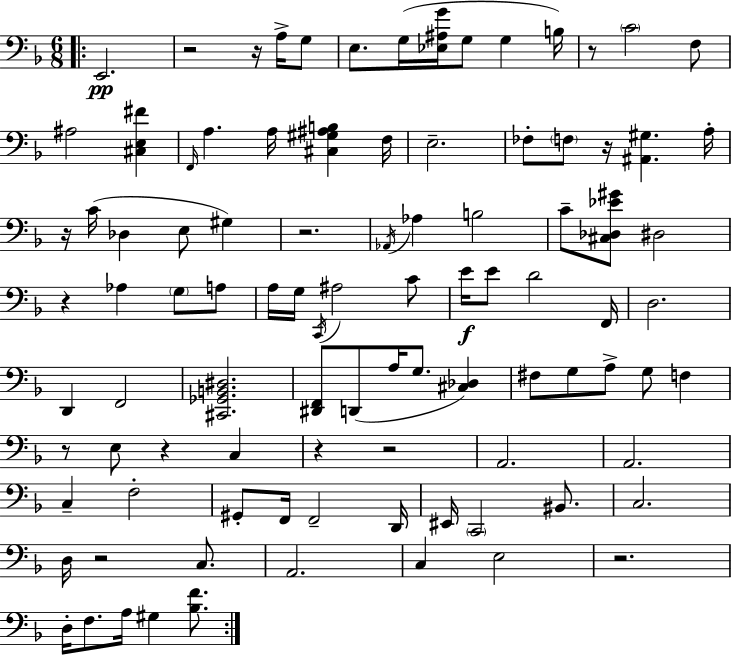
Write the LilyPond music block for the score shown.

{
  \clef bass
  \numericTimeSignature
  \time 6/8
  \key d \minor
  \repeat volta 2 { \bar ".|:" e,2.\pp | r2 r16 a16-> g8 | e8. g16( <ees ais g'>16 g8 g4 b16) | r8 \parenthesize c'2 f8 | \break ais2 <cis e fis'>4 | \grace { f,16 } a4. a16 <cis gis ais b>4 f16 | e2.-- | fes8-. \parenthesize f8 r16 <ais, gis>4. a16-. | \break r16 c'16( des4 e8 gis4) | r2. | \acciaccatura { aes,16 } aes4 b2 | c'8-- <cis des ees' gis'>8 dis2 | \break r4 aes4 \parenthesize g8 a8 | a16 g16 \acciaccatura { c,16 } ais2 c'8 | e'16\f e'8 d'2 f,16 | d2. | \break d,4 f,2 | <cis, ges, b, dis>2. | <dis, f,>8 d,8( a16 g8. <cis des>4) | fis8 g8 a8-> g8 f4 | \break r8 e8 r4 c4 | r4 r2 | a,2. | a,2. | \break c4-- f2-. | gis,8-. f,16 f,2-- d,16 | eis,16 \parenthesize c,2 bis,8. | c2. | \break d16 r2 c8. | a,2. | c4 e2 | r2. | \break d16-. f8. a16 gis4 <bes f'>8. | }
}